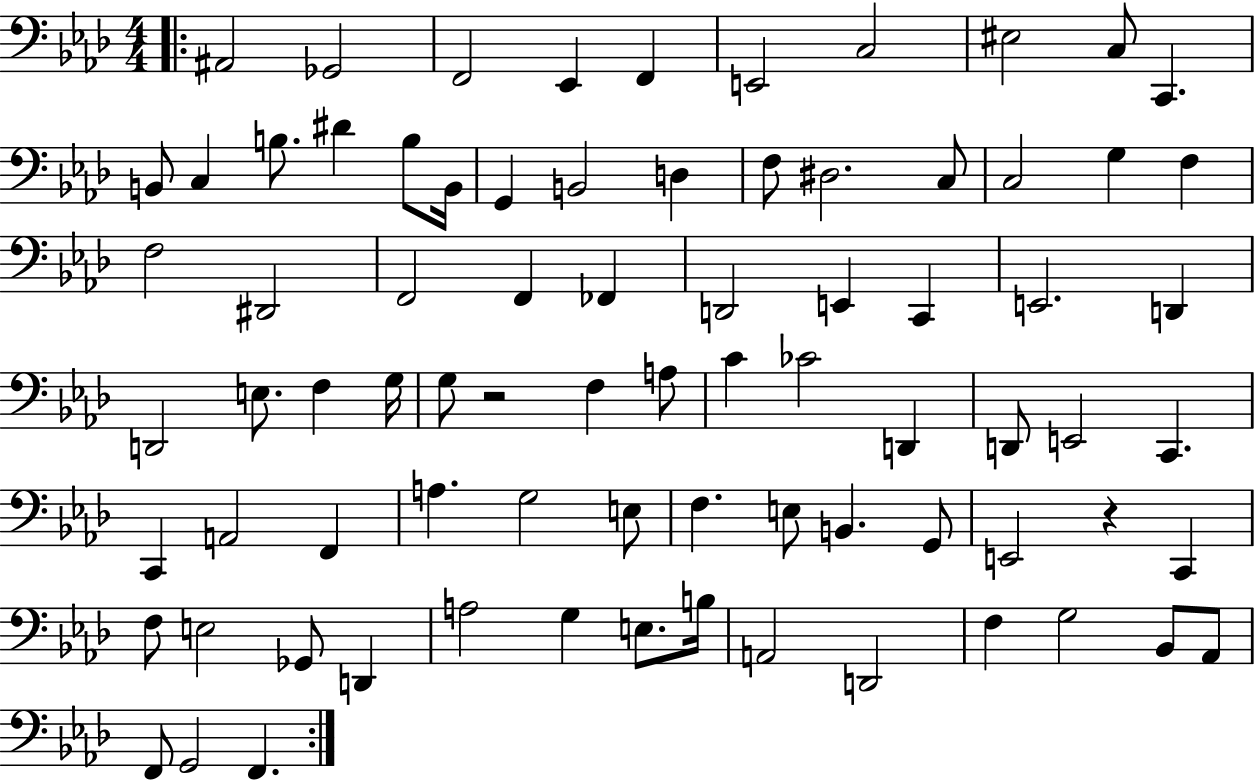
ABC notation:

X:1
T:
M:4/4
L:1/8
K:Ab clef=bass
|: ^A,,4 _G,,4 | F,,4 E,,2 F,,2 | =E,,4 C,4 | ^E,4 C, C,,3 |
=B,, C,2 =B,3/2 ^D2 =B, =B,,/2 | G,,2 =B,,4 =D,2 | F, ^D,6 C, | C,4 G,2 F,2 |
F,4 ^D,,4 | F,,4 F,,2 _F,,2 | =D,,4 =E,,2 C,,2 | =E,,6 =D,,2 |
=D,,4 =E,3/2 F,2 G,/2 | G, z4 F,2 =A, | C2 _C4 =D,,2 | =D,, =E,,4 C,,3 |
C,,2 =A,,4 F,,2 | =A,3 G,4 =E, | F,3 =E, =B,,3 G,, | =E,,4 z2 C,,2 |
F, =E,4 _G,, =D,,2 | =A,4 G,2 =E,3/2 =B,/2 | =A,,4 =D,,4 | F,2 G,4 B,, A,, |
F,, G,,4 F,,3 :|